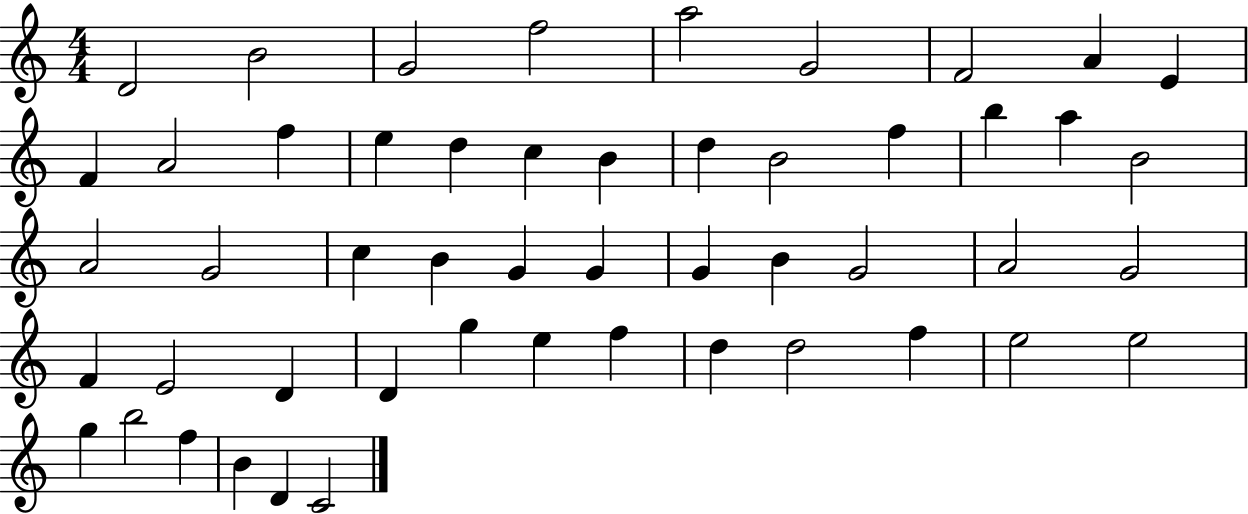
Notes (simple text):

D4/h B4/h G4/h F5/h A5/h G4/h F4/h A4/q E4/q F4/q A4/h F5/q E5/q D5/q C5/q B4/q D5/q B4/h F5/q B5/q A5/q B4/h A4/h G4/h C5/q B4/q G4/q G4/q G4/q B4/q G4/h A4/h G4/h F4/q E4/h D4/q D4/q G5/q E5/q F5/q D5/q D5/h F5/q E5/h E5/h G5/q B5/h F5/q B4/q D4/q C4/h